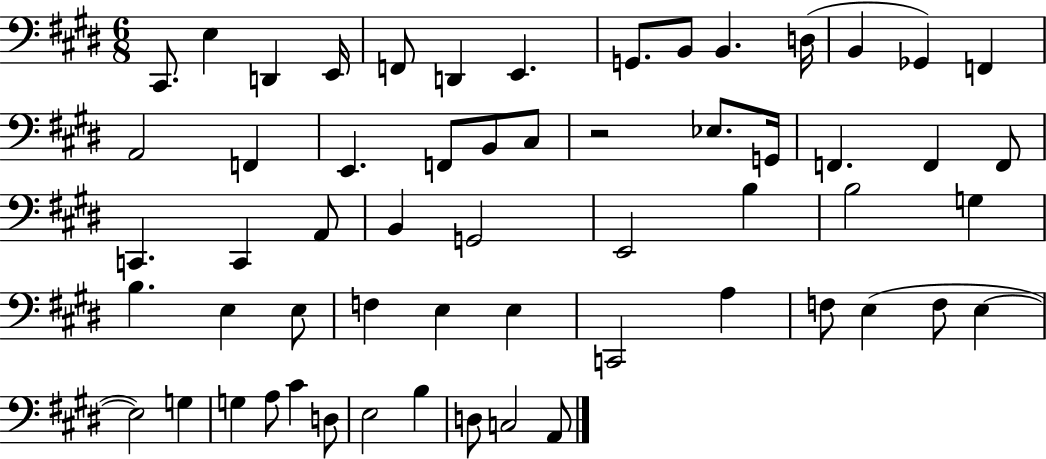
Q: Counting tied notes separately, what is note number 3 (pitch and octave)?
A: D2